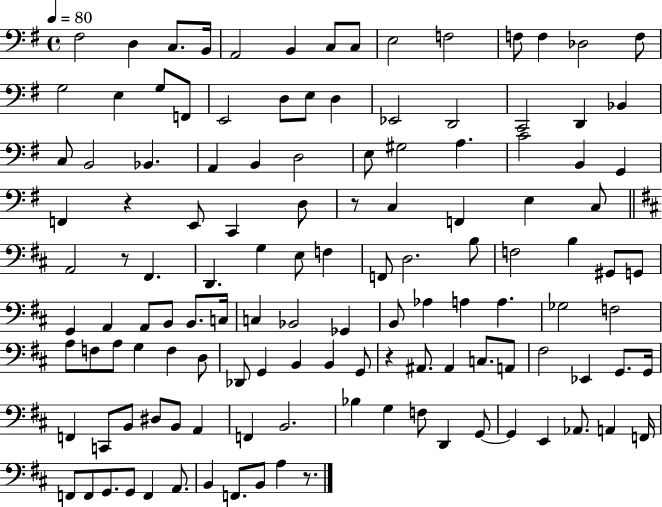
{
  \clef bass
  \time 4/4
  \defaultTimeSignature
  \key g \major
  \tempo 4 = 80
  fis2 d4 c8. b,16 | a,2 b,4 c8 c8 | e2 f2 | f8 f4 des2 f8 | \break g2 e4 g8 f,8 | e,2 d8 e8 d4 | ees,2 d,2 | c,2 d,4 bes,4 | \break c8 b,2 bes,4. | a,4 b,4 d2 | e8 gis2 a4. | c'2 b,4 g,4 | \break f,4 r4 e,8 c,4 d8 | r8 c4 f,4 e4 c8 | \bar "||" \break \key d \major a,2 r8 fis,4. | d,4. g4 e8 f4 | f,8 d2. b8 | f2 b4 gis,8 g,8 | \break g,4 a,4 a,8 b,8 b,8. c16 | c4 bes,2 ges,4 | b,8 aes4 a4 a4. | ges2 f2 | \break a8 f8 a8 g4 f4 d8 | des,8 g,4 b,4 b,4 g,8 | r4 ais,8. ais,4 c8. a,8 | fis2 ees,4 g,8. g,16 | \break f,4 c,8 b,8 dis8 b,8 a,4 | f,4 b,2. | bes4 g4 f8 d,4 g,8~ | g,4 e,4 aes,8. a,4 f,16 | \break f,8 f,8 g,8. g,8 f,4 a,8. | b,4 f,8. b,8 a4 r8. | \bar "|."
}